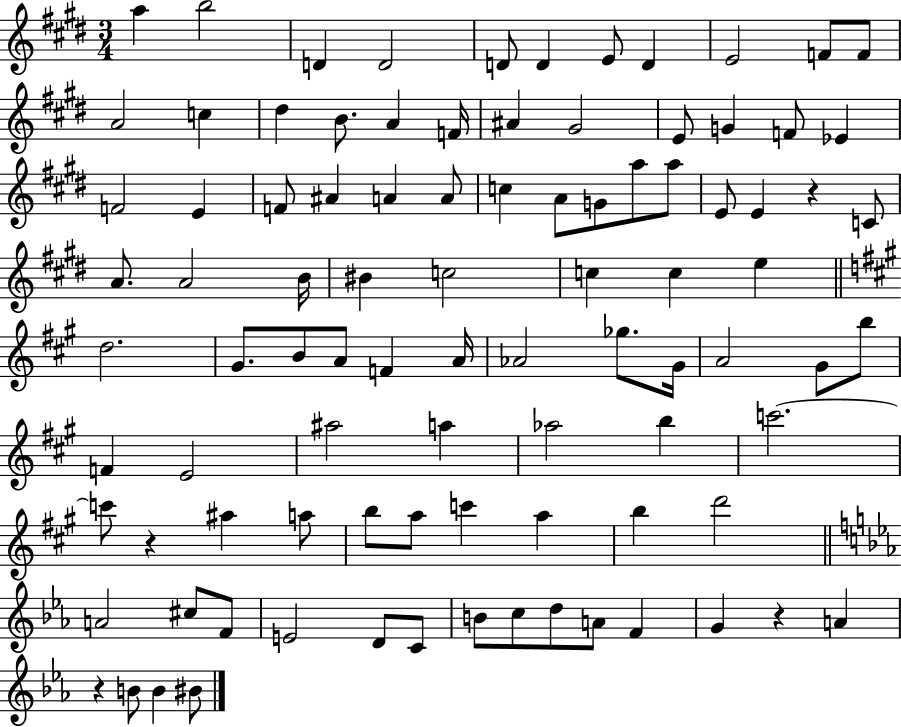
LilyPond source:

{
  \clef treble
  \numericTimeSignature
  \time 3/4
  \key e \major
  a''4 b''2 | d'4 d'2 | d'8 d'4 e'8 d'4 | e'2 f'8 f'8 | \break a'2 c''4 | dis''4 b'8. a'4 f'16 | ais'4 gis'2 | e'8 g'4 f'8 ees'4 | \break f'2 e'4 | f'8 ais'4 a'4 a'8 | c''4 a'8 g'8 a''8 a''8 | e'8 e'4 r4 c'8 | \break a'8. a'2 b'16 | bis'4 c''2 | c''4 c''4 e''4 | \bar "||" \break \key a \major d''2. | gis'8. b'8 a'8 f'4 a'16 | aes'2 ges''8. gis'16 | a'2 gis'8 b''8 | \break f'4 e'2 | ais''2 a''4 | aes''2 b''4 | c'''2.~ | \break c'''8 r4 ais''4 a''8 | b''8 a''8 c'''4 a''4 | b''4 d'''2 | \bar "||" \break \key c \minor a'2 cis''8 f'8 | e'2 d'8 c'8 | b'8 c''8 d''8 a'8 f'4 | g'4 r4 a'4 | \break r4 b'8 b'4 bis'8 | \bar "|."
}